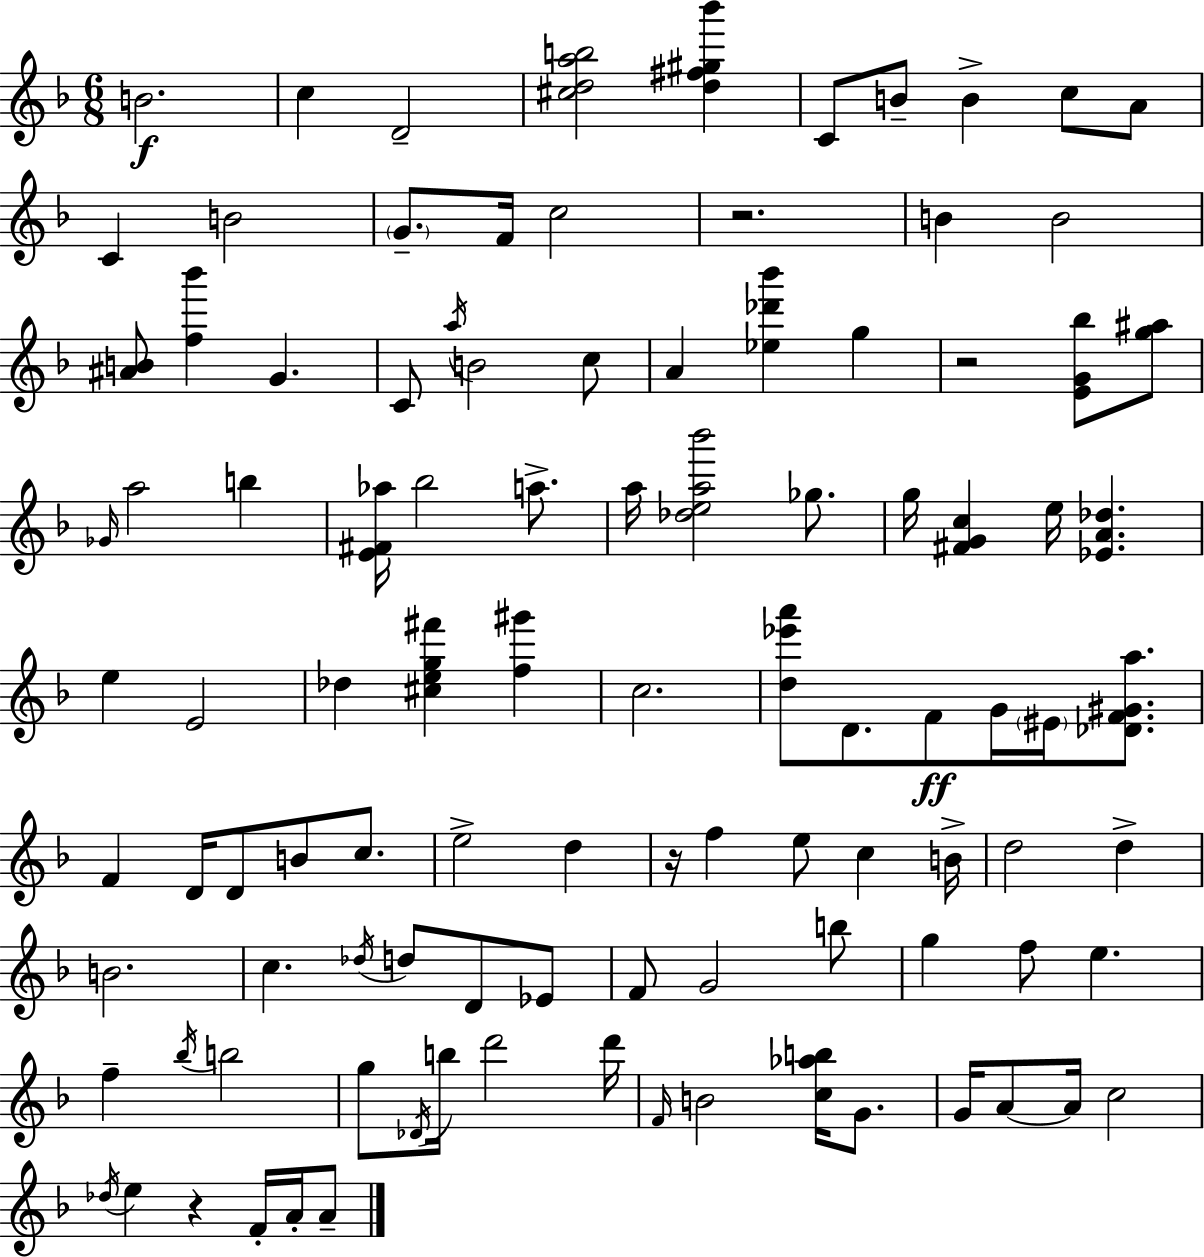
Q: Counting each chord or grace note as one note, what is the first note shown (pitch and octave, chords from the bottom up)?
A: B4